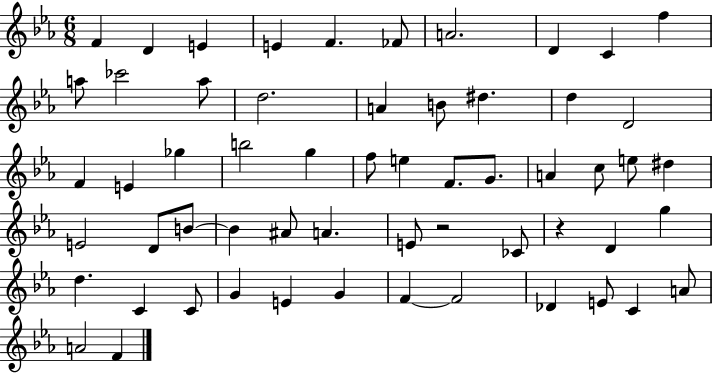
F4/q D4/q E4/q E4/q F4/q. Fb4/e A4/h. D4/q C4/q F5/q A5/e Cb6/h A5/e D5/h. A4/q B4/e D#5/q. D5/q D4/h F4/q E4/q Gb5/q B5/h G5/q F5/e E5/q F4/e. G4/e. A4/q C5/e E5/e D#5/q E4/h D4/e B4/e B4/q A#4/e A4/q. E4/e R/h Cb4/e R/q D4/q G5/q D5/q. C4/q C4/e G4/q E4/q G4/q F4/q F4/h Db4/q E4/e C4/q A4/e A4/h F4/q